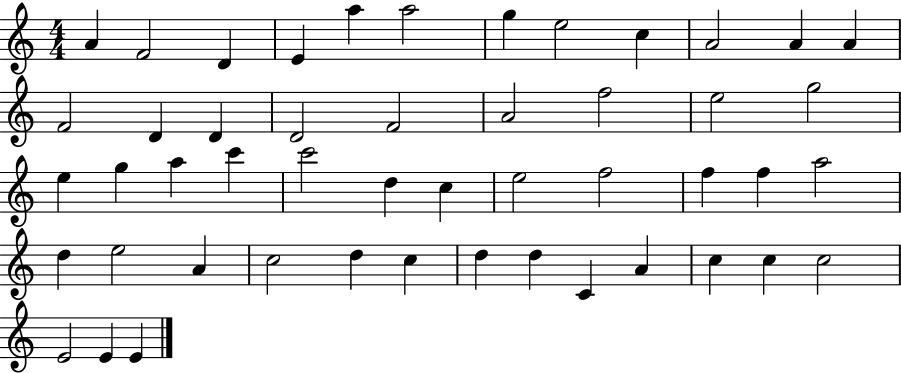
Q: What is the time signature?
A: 4/4